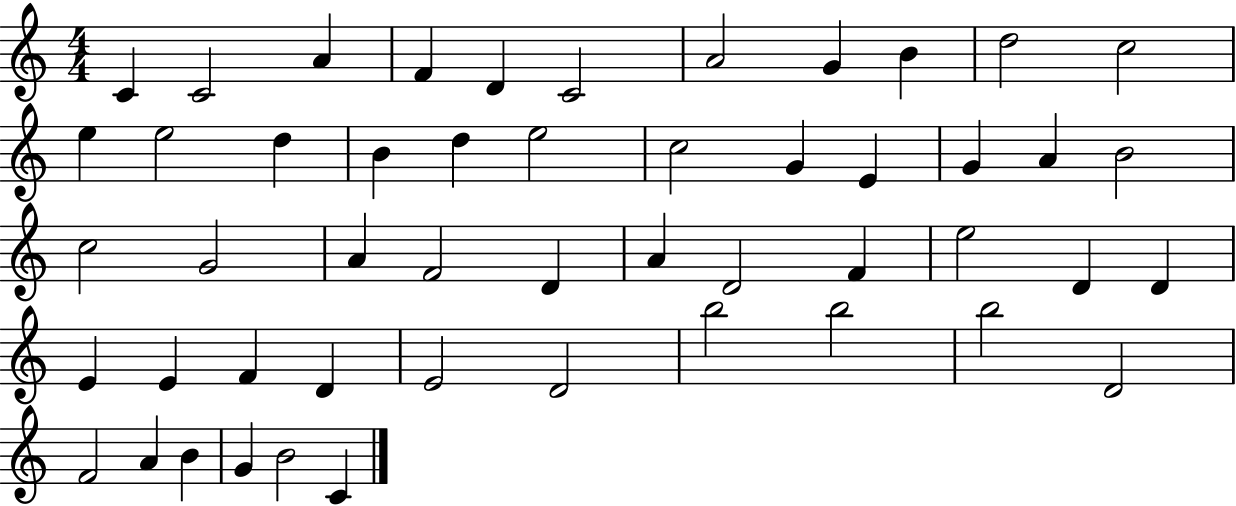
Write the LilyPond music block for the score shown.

{
  \clef treble
  \numericTimeSignature
  \time 4/4
  \key c \major
  c'4 c'2 a'4 | f'4 d'4 c'2 | a'2 g'4 b'4 | d''2 c''2 | \break e''4 e''2 d''4 | b'4 d''4 e''2 | c''2 g'4 e'4 | g'4 a'4 b'2 | \break c''2 g'2 | a'4 f'2 d'4 | a'4 d'2 f'4 | e''2 d'4 d'4 | \break e'4 e'4 f'4 d'4 | e'2 d'2 | b''2 b''2 | b''2 d'2 | \break f'2 a'4 b'4 | g'4 b'2 c'4 | \bar "|."
}